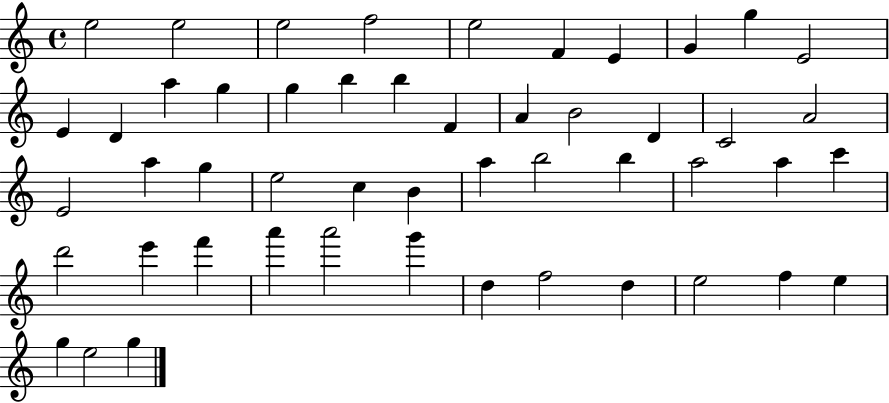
X:1
T:
M:C
L:1/8
K:C
e4 e4 | e4 f4 | e4 F2 E2 | G2 g2 E4 |
E2 D2 a2 g2 | g2 b2 b2 F2 | A2 B4 D2 | C4 A4 |
E4 a2 g2 | e4 c2 B2 | a2 b4 b2 | a4 a2 c'2 |
d'4 e'2 f'2 | a'2 a'4 g'2 | d2 f4 d2 | e4 f2 e2 |
g2 e4 g2 |]